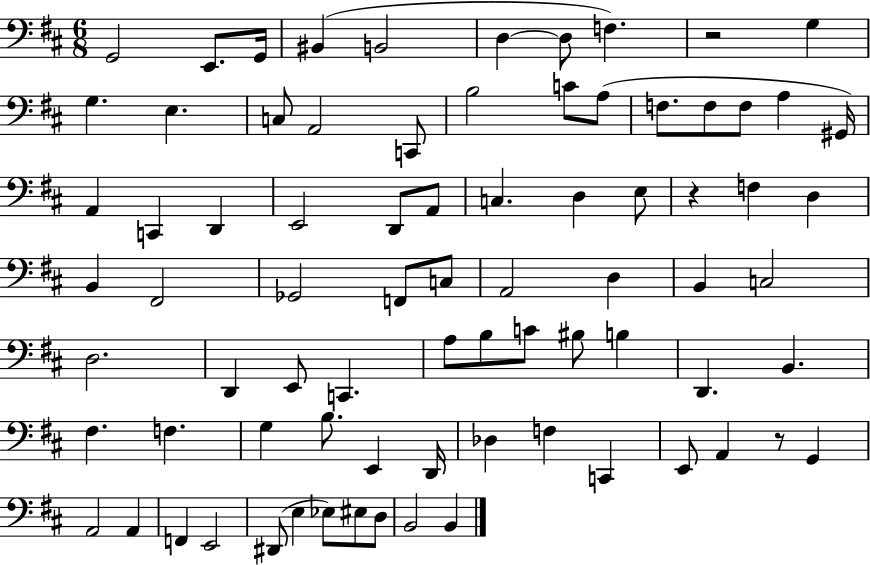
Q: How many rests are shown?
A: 3